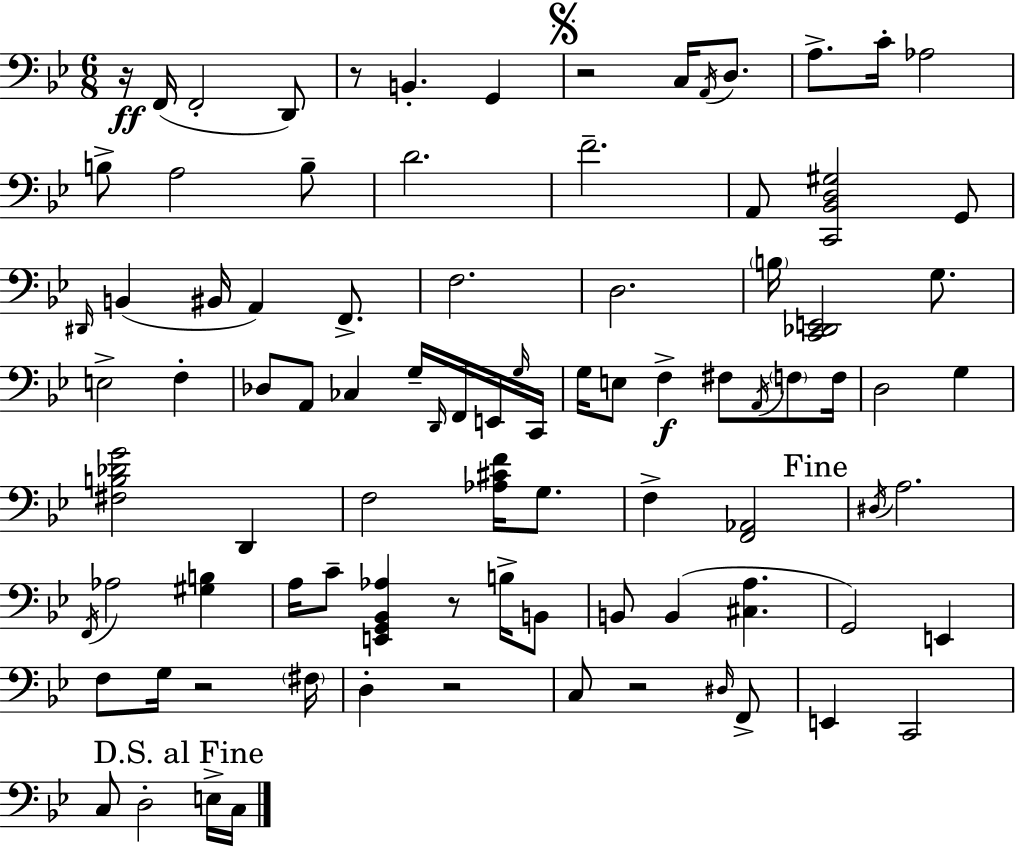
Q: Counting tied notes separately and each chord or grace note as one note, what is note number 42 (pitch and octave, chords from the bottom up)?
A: E3